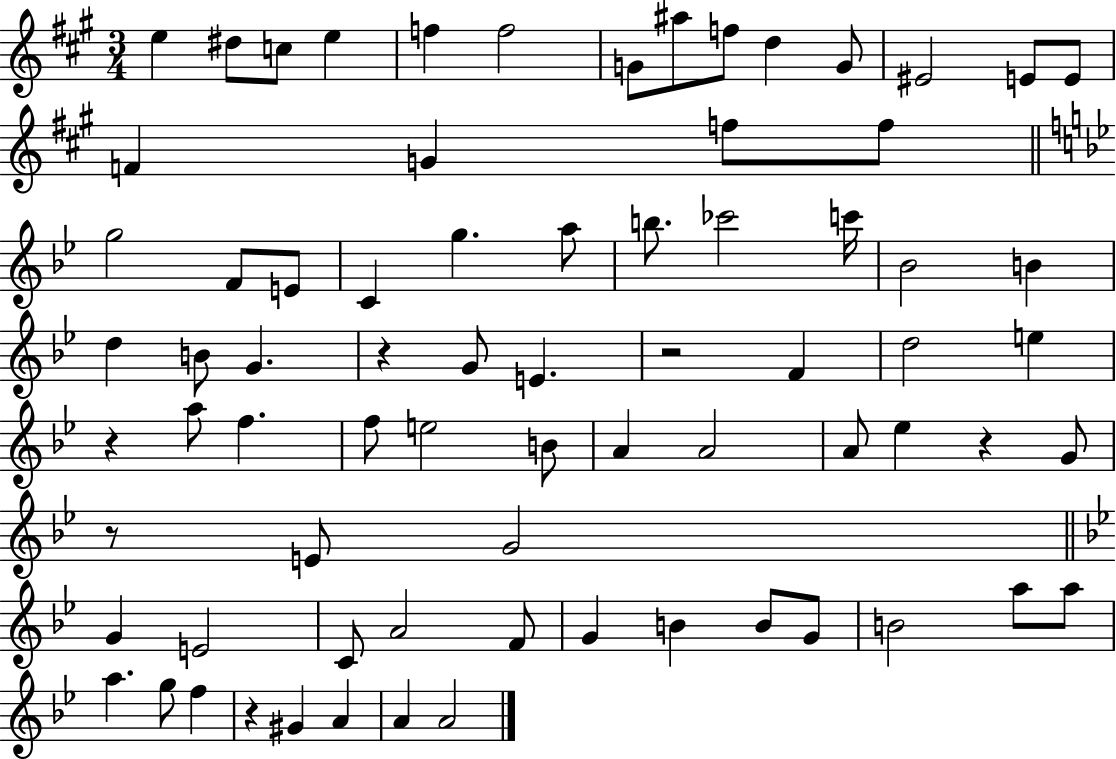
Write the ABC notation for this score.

X:1
T:
M:3/4
L:1/8
K:A
e2 ^d =c e2 | =f2 =f4 | =G ^a =f d2 =G | ^E4 =E =E |
=F2 =G2 =f =f ||
K:Bb
g4 F =E | C2 g3 a | =b3/2 _c'4 =c'/2 | B4 =B2 |
d2 =B G3 | z2 G =E3 | z4 F2 | d4 =e2 |
z2 a f3 | f =e4 =B | A2 A4 | A e2 z2 G |
z =E G4 ||
K:Bb
G2 =E4 | C A4 F | G2 =B2 =B G | =B4 a a |
a3 g f2 | z2 ^G2 A2 | A2 A4 |]